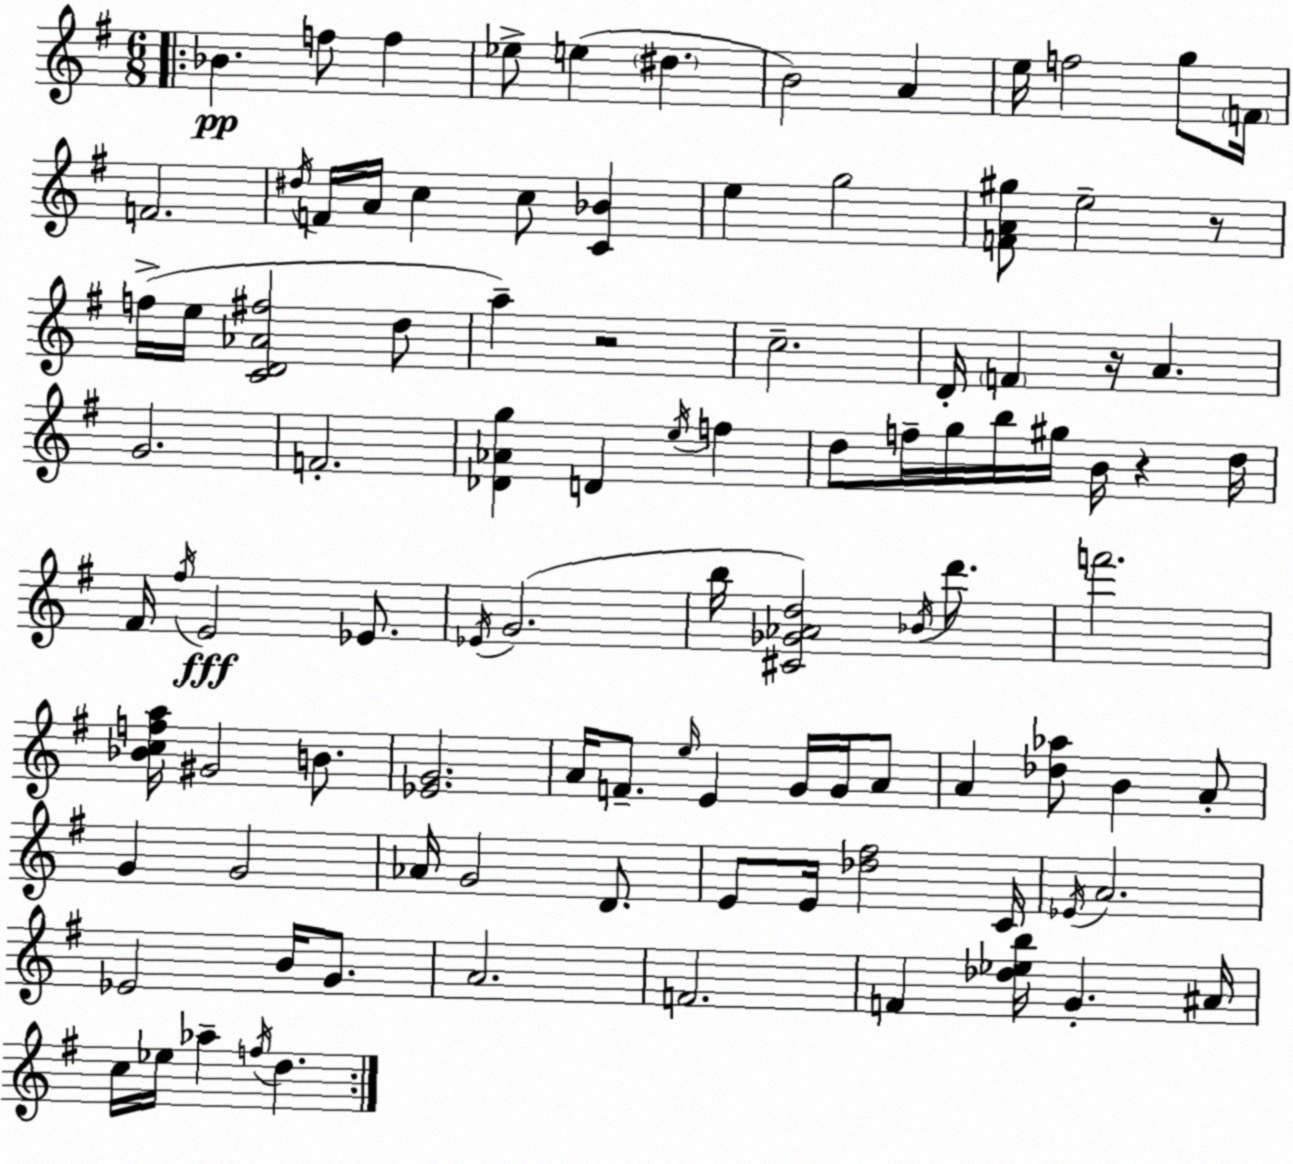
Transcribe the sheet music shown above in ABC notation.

X:1
T:
M:6/8
L:1/8
K:Em
|: !pp!_B3 =f =f2 | !accent!_e (=e2 ^d3 | B4) A2 | e/2 =f4 g =F/2 |
=F6 | {/^d/2} =F/2 A/2 c2 c [C_B]2 | e2 g4 | [=FA^g] !tenuto!e4 z |
(!accent!=f/2 e/2 [CD_A^f]4 d | !tenuto!a2) z4 | !tenuto!c6 | .D/2 =F2 z/2 A3 |
G6 | .=F6 | [_D_Ag]2 =D2 {/e/2} =f2 | d !tenuto!=f/2 g/2 b/2 ^g/2 B/2 z2 d/2 |
F/2 {/f/2} !fff!E4 _E3/2 | {/_E/2} (G6 | b/2 [^C_G_Ad]4) {/_B/2} d'3/2 | =f'6 |
[_Bc=fa]/2 ^G4 =B3/2 | [_EG]6 | A/2 !tenuto!=F3/2 {e/2} E2 G/2 G/2 A | A2 [_d_a] B2 .=A |
G2 G4 | _A/2 G4 D3/2 | E E/2 [_df]4 C/2 | {/_E/2} A6 |
_E4 B/2 G3/2 | A6 | =F6 | =F2 [_d_eb]/2 .G3 ^A/2 |
c/2 _e/2 !tenuto!_a2 {/=f/2} d3 :|